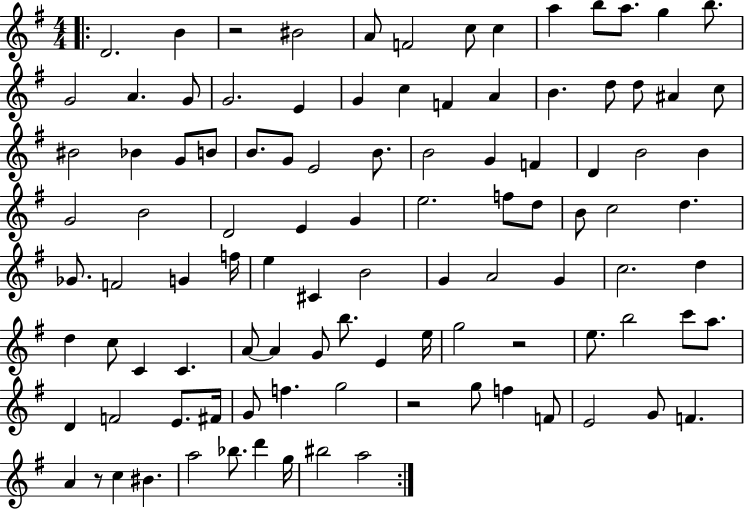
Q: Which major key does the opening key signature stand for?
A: G major